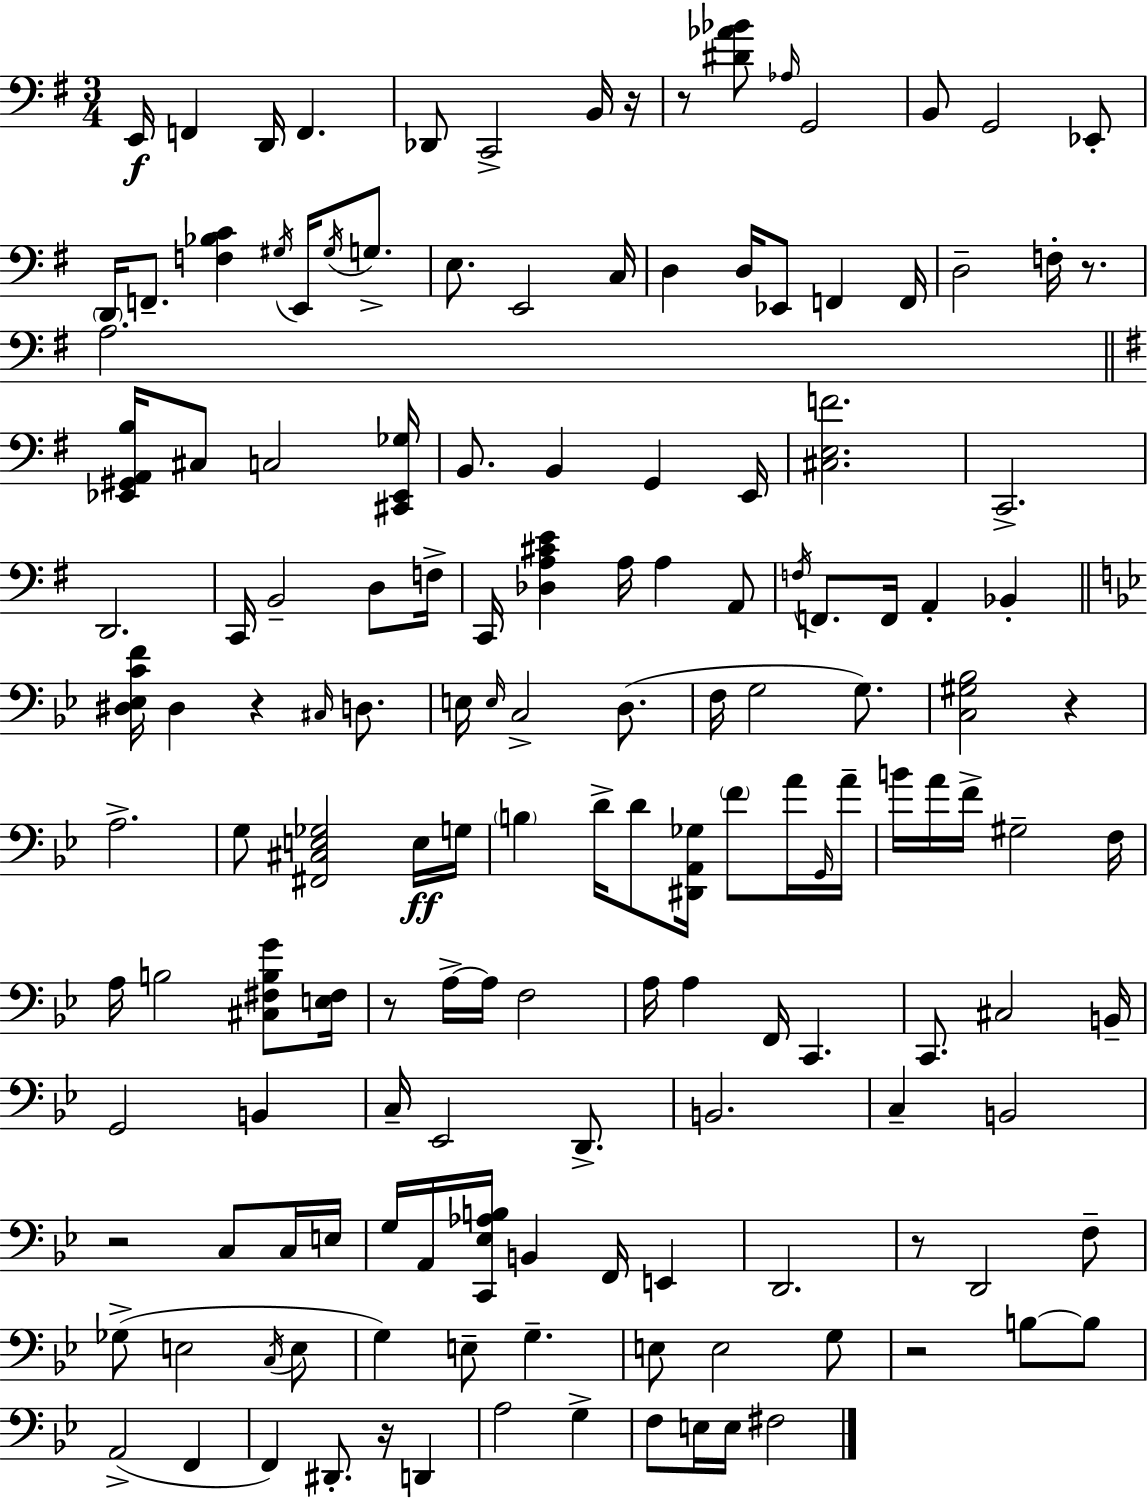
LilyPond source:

{
  \clef bass
  \numericTimeSignature
  \time 3/4
  \key e \minor
  e,16\f f,4 d,16 f,4. | des,8 c,2-> b,16 r16 | r8 <dis' aes' bes'>8 \grace { aes16 } g,2 | b,8 g,2 ees,8-. | \break \parenthesize d,16 f,8.-- <f bes c'>4 \acciaccatura { gis16 } e,16 \acciaccatura { gis16 } g8.-> | e8. e,2 c16 | d4 d16 ees,8 f,4 f,16 | d2-- f16-. r8. | \break a2. | \bar "||" \break \key g \major <ees, gis, a, b>16 cis8 c2 <cis, ees, ges>16 | b,8. b,4 g,4 e,16 | <cis e f'>2. | c,2.-> | \break d,2. | c,16 b,2-- d8 f16-> | c,16 <des a cis' e'>4 a16 a4 a,8 | \acciaccatura { f16 } f,8. f,16 a,4-. bes,4-. | \break \bar "||" \break \key bes \major <dis ees c' f'>16 dis4 r4 \grace { cis16 } d8. | e16 \grace { e16 } c2-> d8.( | f16 g2 g8.) | <c gis bes>2 r4 | \break a2.-> | g8 <fis, cis e ges>2 e16\ff g16 | \parenthesize b4 d'16-> d'8 <dis, a, ges>16 \parenthesize f'8 a'16 \grace { g,16 } a'16-- | b'16 a'16 f'16-> gis2-- f16 | \break a16 b2 <cis fis b g'>8 <e fis>16 | r8 a16->~ a16 f2 | a16 a4 f,16 c,4. | c,8. cis2 b,16-- | \break g,2 b,4 | c16-- ees,2 d,8.-> | b,2. | c4-- b,2 | \break r2 c8 c16 e16 | g16 a,16 <c, ees aes b>16 b,4 f,16 e,4 | d,2. | r8 d,2 f8-- | \break ges8->( e2 \acciaccatura { c16 } e8 | g4) e8-- g4.-- | e8 e2 g8 | r2 b8~ b8 | \break a,2->( f,4 | f,4) dis,8.-. r16 d,4 | a2 g4-> | f8 e16 e16 fis2 | \break \bar "|."
}